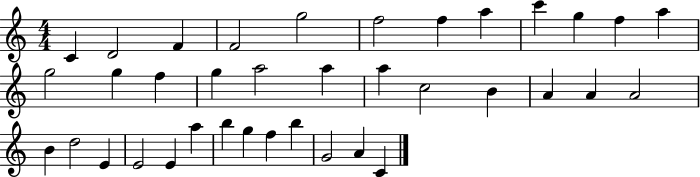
X:1
T:
M:4/4
L:1/8
K:C
C2 D4 F2 | F4 g4 | f4 f2 a2 | c'2 g2 f2 a2 |
g4 g2 f2 | g2 a4 a2 | a2 c4 B2 | A2 A2 A4 |
B2 d4 E2 | E4 E2 a2 | b2 g2 f2 b2 | G4 A2 C2 |]